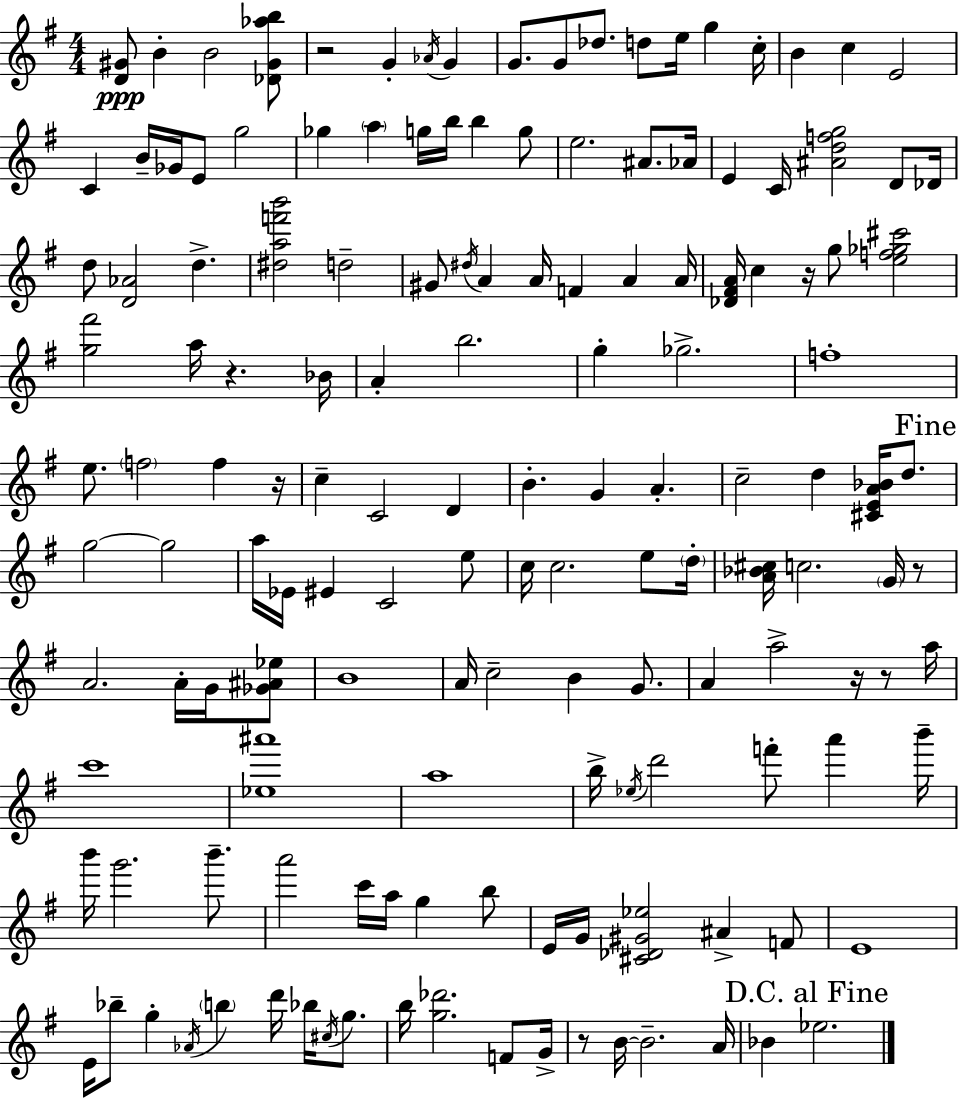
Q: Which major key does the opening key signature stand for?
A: G major